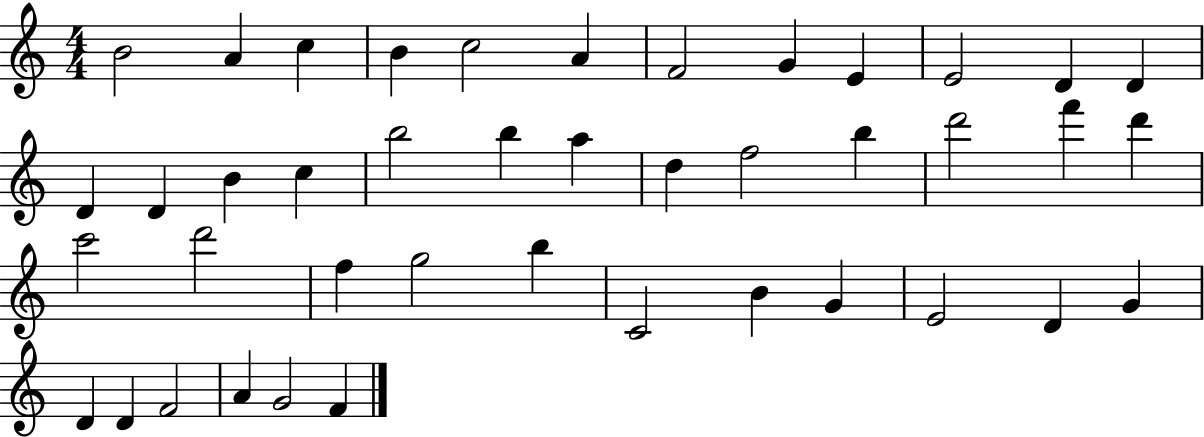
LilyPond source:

{
  \clef treble
  \numericTimeSignature
  \time 4/4
  \key c \major
  b'2 a'4 c''4 | b'4 c''2 a'4 | f'2 g'4 e'4 | e'2 d'4 d'4 | \break d'4 d'4 b'4 c''4 | b''2 b''4 a''4 | d''4 f''2 b''4 | d'''2 f'''4 d'''4 | \break c'''2 d'''2 | f''4 g''2 b''4 | c'2 b'4 g'4 | e'2 d'4 g'4 | \break d'4 d'4 f'2 | a'4 g'2 f'4 | \bar "|."
}